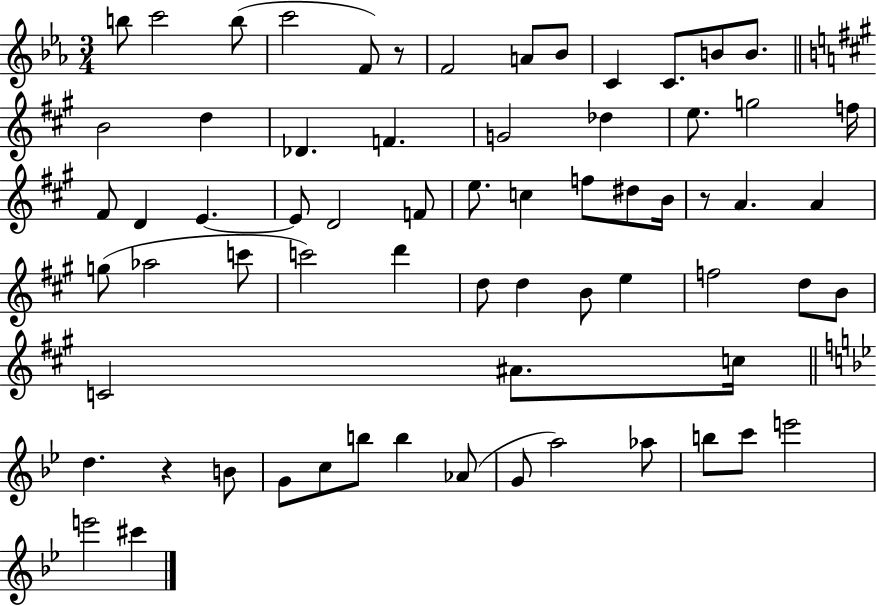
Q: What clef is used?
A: treble